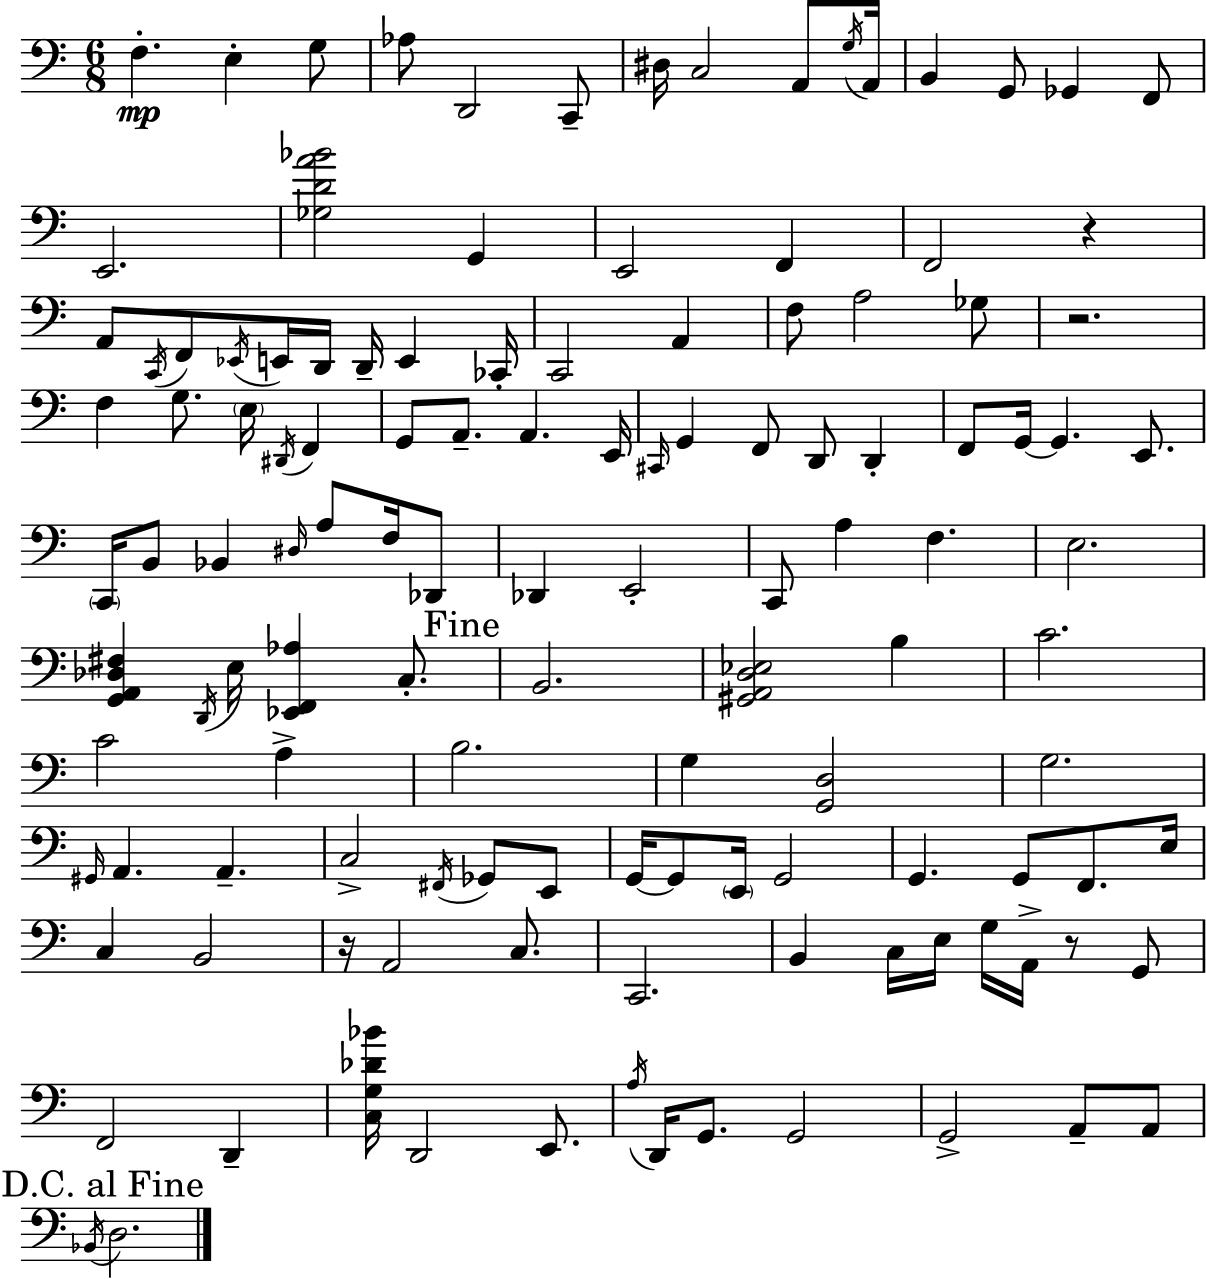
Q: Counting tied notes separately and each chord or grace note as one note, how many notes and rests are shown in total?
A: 125